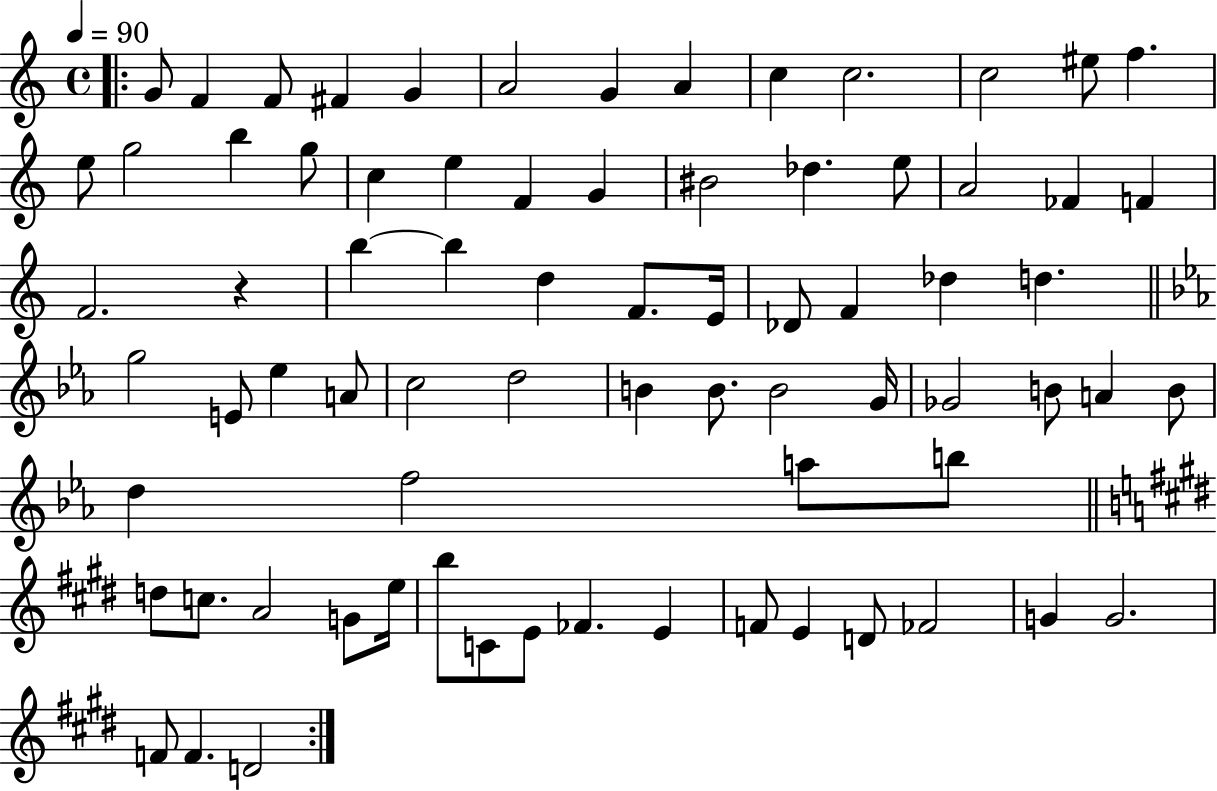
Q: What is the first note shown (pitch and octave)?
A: G4